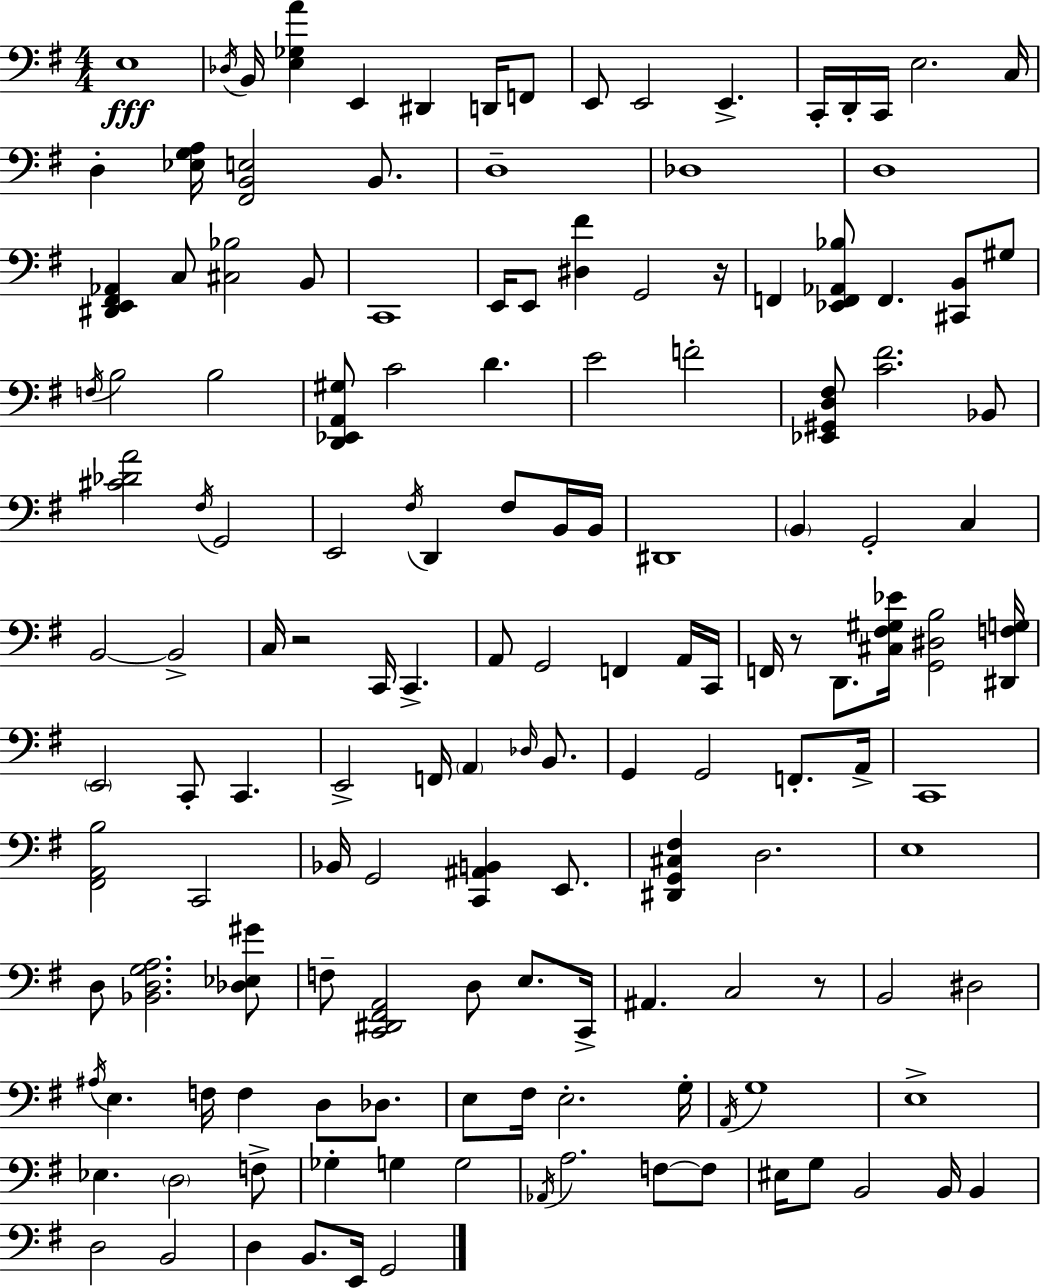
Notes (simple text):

E3/w {Db3/s} B2/s [E3,Gb3,A4]/q E2/q D#2/q D2/s F2/e E2/e E2/h E2/q. C2/s D2/s C2/s E3/h. C3/s D3/q [Eb3,G3,A3]/s [F#2,B2,E3]/h B2/e. D3/w Db3/w D3/w [D#2,E2,F#2,Ab2]/q C3/e [C#3,Bb3]/h B2/e C2/w E2/s E2/e [D#3,F#4]/q G2/h R/s F2/q [Eb2,F2,Ab2,Bb3]/e F2/q. [C#2,B2]/e G#3/e {F3/s} B3/h B3/h [D2,Eb2,A2,G#3]/e C4/h D4/q. E4/h F4/h [Eb2,G#2,D3,F#3]/e [C4,F#4]/h. Bb2/e [C#4,Db4,A4]/h {F#3/s} G2/h E2/h {F#3/s} D2/q F#3/e B2/s B2/s D#2/w B2/q G2/h C3/q B2/h B2/h C3/s R/h C2/s C2/q. A2/e G2/h F2/q A2/s C2/s F2/s R/e D2/e. [C#3,F#3,G#3,Eb4]/s [G2,D#3,B3]/h [D#2,F3,G3]/s E2/h C2/e C2/q. E2/h F2/s A2/q {Db3/s} B2/e. G2/q G2/h F2/e. A2/s C2/w [F#2,A2,B3]/h C2/h Bb2/s G2/h [C2,A#2,B2]/q E2/e. [D#2,G2,C#3,F#3]/q D3/h. E3/w D3/e [Bb2,D3,G3,A3]/h. [Db3,Eb3,G#4]/e F3/e [C2,D#2,F#2,A2]/h D3/e E3/e. C2/s A#2/q. C3/h R/e B2/h D#3/h {A#3/s} E3/q. F3/s F3/q D3/e Db3/e. E3/e F#3/s E3/h. G3/s {A2/s} G3/w E3/w Eb3/q. D3/h F3/e Gb3/q G3/q G3/h {Ab2/s} A3/h. F3/e F3/e E#3/s G3/e B2/h B2/s B2/q D3/h B2/h D3/q B2/e. E2/s G2/h